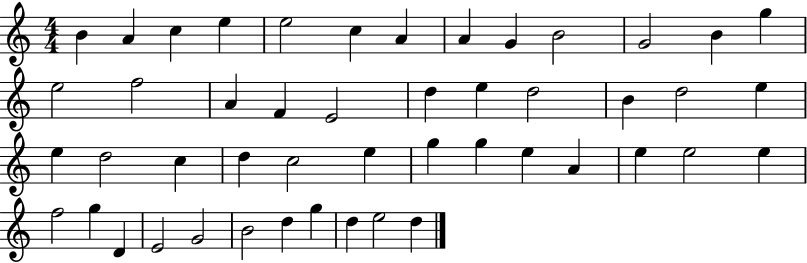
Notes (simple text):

B4/q A4/q C5/q E5/q E5/h C5/q A4/q A4/q G4/q B4/h G4/h B4/q G5/q E5/h F5/h A4/q F4/q E4/h D5/q E5/q D5/h B4/q D5/h E5/q E5/q D5/h C5/q D5/q C5/h E5/q G5/q G5/q E5/q A4/q E5/q E5/h E5/q F5/h G5/q D4/q E4/h G4/h B4/h D5/q G5/q D5/q E5/h D5/q